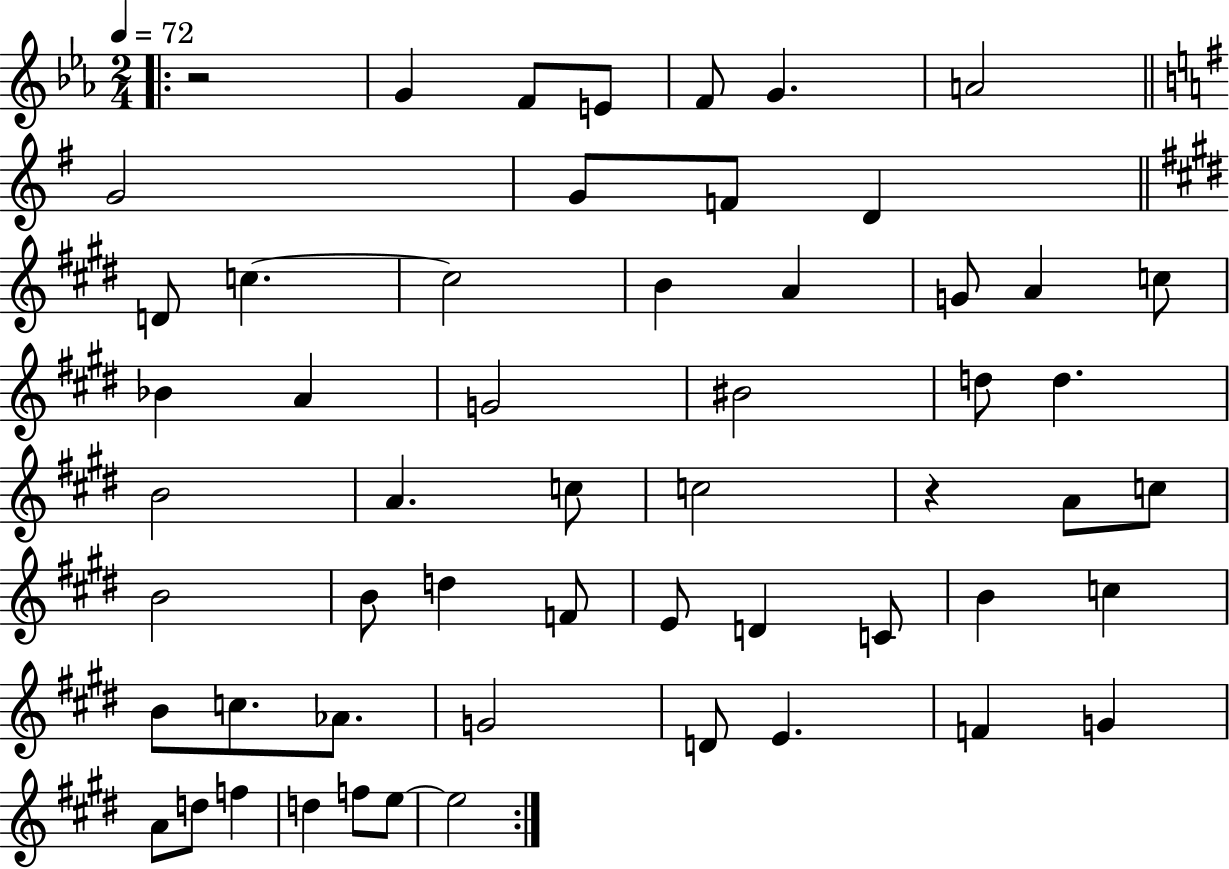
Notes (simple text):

R/h G4/q F4/e E4/e F4/e G4/q. A4/h G4/h G4/e F4/e D4/q D4/e C5/q. C5/h B4/q A4/q G4/e A4/q C5/e Bb4/q A4/q G4/h B#4/h D5/e D5/q. B4/h A4/q. C5/e C5/h R/q A4/e C5/e B4/h B4/e D5/q F4/e E4/e D4/q C4/e B4/q C5/q B4/e C5/e. Ab4/e. G4/h D4/e E4/q. F4/q G4/q A4/e D5/e F5/q D5/q F5/e E5/e E5/h